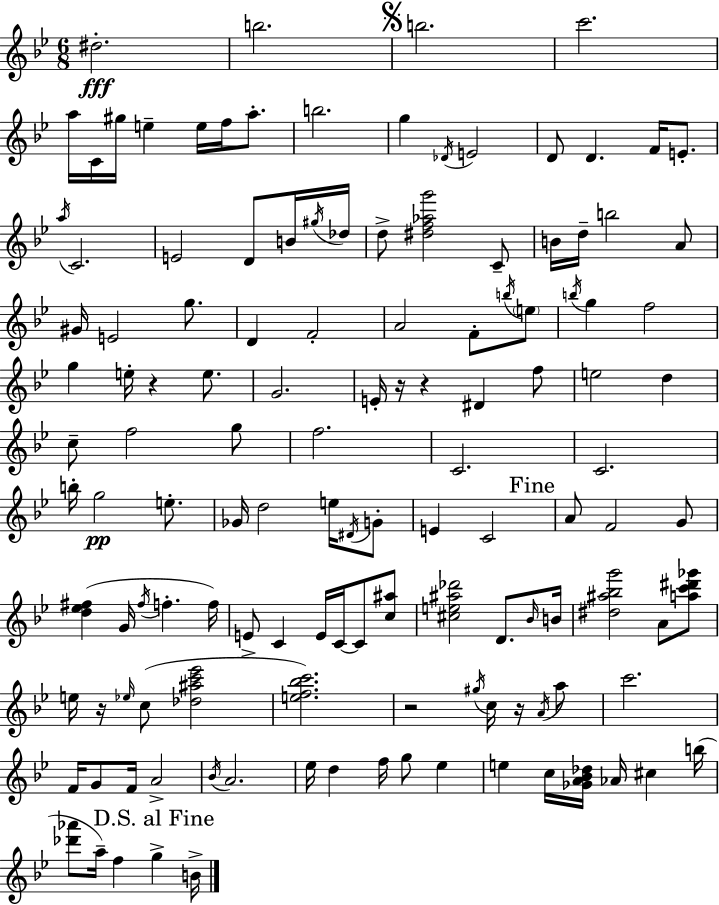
D#5/h. B5/h. B5/h. C6/h. A5/s C4/s G#5/s E5/q E5/s F5/s A5/e. B5/h. G5/q {Db4/s} E4/h D4/e D4/q. F4/s E4/e. {A5/s} C4/h. E4/h D4/e B4/s {G#5/s} Db5/s D5/e [D#5,F5,Ab5,G6]/h C4/e B4/s D5/s B5/h A4/e G#4/s E4/h G5/e. D4/q F4/h A4/h F4/e {B5/s} E5/e {B5/s} G5/q F5/h G5/q E5/s R/q E5/e. G4/h. E4/s R/s R/q D#4/q F5/e E5/h D5/q C5/e F5/h G5/e F5/h. C4/h. C4/h. B5/s G5/h E5/e. Gb4/s D5/h E5/s {D#4/s} G4/e E4/q C4/h A4/e F4/h G4/e [D5,Eb5,F#5]/q G4/s {F#5/s} F5/q. F5/s E4/e C4/q E4/s C4/s C4/e [C5,A#5]/e [C#5,E5,A#5,Db6]/h D4/e. {Bb4/s} B4/s [D#5,A#5,Bb5,G6]/h A4/e [A5,C6,D#6,Gb6]/e E5/s R/s {Eb5/s} C5/e [Db5,A#5,C6,Eb6]/h [E5,F5,Bb5,C6]/h. R/h {G#5/s} C5/s R/s {A4/s} A5/e C6/h. F4/s G4/e F4/s A4/h {Bb4/s} A4/h. Eb5/s D5/q F5/s G5/e Eb5/q E5/q C5/s [Gb4,A4,Bb4,Db5]/s Ab4/s C#5/q B5/s [Db6,Ab6]/e A5/s F5/q G5/q B4/s